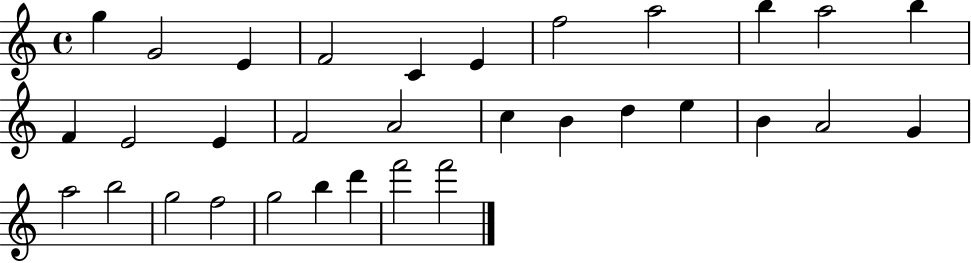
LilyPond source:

{
  \clef treble
  \time 4/4
  \defaultTimeSignature
  \key c \major
  g''4 g'2 e'4 | f'2 c'4 e'4 | f''2 a''2 | b''4 a''2 b''4 | \break f'4 e'2 e'4 | f'2 a'2 | c''4 b'4 d''4 e''4 | b'4 a'2 g'4 | \break a''2 b''2 | g''2 f''2 | g''2 b''4 d'''4 | f'''2 f'''2 | \break \bar "|."
}